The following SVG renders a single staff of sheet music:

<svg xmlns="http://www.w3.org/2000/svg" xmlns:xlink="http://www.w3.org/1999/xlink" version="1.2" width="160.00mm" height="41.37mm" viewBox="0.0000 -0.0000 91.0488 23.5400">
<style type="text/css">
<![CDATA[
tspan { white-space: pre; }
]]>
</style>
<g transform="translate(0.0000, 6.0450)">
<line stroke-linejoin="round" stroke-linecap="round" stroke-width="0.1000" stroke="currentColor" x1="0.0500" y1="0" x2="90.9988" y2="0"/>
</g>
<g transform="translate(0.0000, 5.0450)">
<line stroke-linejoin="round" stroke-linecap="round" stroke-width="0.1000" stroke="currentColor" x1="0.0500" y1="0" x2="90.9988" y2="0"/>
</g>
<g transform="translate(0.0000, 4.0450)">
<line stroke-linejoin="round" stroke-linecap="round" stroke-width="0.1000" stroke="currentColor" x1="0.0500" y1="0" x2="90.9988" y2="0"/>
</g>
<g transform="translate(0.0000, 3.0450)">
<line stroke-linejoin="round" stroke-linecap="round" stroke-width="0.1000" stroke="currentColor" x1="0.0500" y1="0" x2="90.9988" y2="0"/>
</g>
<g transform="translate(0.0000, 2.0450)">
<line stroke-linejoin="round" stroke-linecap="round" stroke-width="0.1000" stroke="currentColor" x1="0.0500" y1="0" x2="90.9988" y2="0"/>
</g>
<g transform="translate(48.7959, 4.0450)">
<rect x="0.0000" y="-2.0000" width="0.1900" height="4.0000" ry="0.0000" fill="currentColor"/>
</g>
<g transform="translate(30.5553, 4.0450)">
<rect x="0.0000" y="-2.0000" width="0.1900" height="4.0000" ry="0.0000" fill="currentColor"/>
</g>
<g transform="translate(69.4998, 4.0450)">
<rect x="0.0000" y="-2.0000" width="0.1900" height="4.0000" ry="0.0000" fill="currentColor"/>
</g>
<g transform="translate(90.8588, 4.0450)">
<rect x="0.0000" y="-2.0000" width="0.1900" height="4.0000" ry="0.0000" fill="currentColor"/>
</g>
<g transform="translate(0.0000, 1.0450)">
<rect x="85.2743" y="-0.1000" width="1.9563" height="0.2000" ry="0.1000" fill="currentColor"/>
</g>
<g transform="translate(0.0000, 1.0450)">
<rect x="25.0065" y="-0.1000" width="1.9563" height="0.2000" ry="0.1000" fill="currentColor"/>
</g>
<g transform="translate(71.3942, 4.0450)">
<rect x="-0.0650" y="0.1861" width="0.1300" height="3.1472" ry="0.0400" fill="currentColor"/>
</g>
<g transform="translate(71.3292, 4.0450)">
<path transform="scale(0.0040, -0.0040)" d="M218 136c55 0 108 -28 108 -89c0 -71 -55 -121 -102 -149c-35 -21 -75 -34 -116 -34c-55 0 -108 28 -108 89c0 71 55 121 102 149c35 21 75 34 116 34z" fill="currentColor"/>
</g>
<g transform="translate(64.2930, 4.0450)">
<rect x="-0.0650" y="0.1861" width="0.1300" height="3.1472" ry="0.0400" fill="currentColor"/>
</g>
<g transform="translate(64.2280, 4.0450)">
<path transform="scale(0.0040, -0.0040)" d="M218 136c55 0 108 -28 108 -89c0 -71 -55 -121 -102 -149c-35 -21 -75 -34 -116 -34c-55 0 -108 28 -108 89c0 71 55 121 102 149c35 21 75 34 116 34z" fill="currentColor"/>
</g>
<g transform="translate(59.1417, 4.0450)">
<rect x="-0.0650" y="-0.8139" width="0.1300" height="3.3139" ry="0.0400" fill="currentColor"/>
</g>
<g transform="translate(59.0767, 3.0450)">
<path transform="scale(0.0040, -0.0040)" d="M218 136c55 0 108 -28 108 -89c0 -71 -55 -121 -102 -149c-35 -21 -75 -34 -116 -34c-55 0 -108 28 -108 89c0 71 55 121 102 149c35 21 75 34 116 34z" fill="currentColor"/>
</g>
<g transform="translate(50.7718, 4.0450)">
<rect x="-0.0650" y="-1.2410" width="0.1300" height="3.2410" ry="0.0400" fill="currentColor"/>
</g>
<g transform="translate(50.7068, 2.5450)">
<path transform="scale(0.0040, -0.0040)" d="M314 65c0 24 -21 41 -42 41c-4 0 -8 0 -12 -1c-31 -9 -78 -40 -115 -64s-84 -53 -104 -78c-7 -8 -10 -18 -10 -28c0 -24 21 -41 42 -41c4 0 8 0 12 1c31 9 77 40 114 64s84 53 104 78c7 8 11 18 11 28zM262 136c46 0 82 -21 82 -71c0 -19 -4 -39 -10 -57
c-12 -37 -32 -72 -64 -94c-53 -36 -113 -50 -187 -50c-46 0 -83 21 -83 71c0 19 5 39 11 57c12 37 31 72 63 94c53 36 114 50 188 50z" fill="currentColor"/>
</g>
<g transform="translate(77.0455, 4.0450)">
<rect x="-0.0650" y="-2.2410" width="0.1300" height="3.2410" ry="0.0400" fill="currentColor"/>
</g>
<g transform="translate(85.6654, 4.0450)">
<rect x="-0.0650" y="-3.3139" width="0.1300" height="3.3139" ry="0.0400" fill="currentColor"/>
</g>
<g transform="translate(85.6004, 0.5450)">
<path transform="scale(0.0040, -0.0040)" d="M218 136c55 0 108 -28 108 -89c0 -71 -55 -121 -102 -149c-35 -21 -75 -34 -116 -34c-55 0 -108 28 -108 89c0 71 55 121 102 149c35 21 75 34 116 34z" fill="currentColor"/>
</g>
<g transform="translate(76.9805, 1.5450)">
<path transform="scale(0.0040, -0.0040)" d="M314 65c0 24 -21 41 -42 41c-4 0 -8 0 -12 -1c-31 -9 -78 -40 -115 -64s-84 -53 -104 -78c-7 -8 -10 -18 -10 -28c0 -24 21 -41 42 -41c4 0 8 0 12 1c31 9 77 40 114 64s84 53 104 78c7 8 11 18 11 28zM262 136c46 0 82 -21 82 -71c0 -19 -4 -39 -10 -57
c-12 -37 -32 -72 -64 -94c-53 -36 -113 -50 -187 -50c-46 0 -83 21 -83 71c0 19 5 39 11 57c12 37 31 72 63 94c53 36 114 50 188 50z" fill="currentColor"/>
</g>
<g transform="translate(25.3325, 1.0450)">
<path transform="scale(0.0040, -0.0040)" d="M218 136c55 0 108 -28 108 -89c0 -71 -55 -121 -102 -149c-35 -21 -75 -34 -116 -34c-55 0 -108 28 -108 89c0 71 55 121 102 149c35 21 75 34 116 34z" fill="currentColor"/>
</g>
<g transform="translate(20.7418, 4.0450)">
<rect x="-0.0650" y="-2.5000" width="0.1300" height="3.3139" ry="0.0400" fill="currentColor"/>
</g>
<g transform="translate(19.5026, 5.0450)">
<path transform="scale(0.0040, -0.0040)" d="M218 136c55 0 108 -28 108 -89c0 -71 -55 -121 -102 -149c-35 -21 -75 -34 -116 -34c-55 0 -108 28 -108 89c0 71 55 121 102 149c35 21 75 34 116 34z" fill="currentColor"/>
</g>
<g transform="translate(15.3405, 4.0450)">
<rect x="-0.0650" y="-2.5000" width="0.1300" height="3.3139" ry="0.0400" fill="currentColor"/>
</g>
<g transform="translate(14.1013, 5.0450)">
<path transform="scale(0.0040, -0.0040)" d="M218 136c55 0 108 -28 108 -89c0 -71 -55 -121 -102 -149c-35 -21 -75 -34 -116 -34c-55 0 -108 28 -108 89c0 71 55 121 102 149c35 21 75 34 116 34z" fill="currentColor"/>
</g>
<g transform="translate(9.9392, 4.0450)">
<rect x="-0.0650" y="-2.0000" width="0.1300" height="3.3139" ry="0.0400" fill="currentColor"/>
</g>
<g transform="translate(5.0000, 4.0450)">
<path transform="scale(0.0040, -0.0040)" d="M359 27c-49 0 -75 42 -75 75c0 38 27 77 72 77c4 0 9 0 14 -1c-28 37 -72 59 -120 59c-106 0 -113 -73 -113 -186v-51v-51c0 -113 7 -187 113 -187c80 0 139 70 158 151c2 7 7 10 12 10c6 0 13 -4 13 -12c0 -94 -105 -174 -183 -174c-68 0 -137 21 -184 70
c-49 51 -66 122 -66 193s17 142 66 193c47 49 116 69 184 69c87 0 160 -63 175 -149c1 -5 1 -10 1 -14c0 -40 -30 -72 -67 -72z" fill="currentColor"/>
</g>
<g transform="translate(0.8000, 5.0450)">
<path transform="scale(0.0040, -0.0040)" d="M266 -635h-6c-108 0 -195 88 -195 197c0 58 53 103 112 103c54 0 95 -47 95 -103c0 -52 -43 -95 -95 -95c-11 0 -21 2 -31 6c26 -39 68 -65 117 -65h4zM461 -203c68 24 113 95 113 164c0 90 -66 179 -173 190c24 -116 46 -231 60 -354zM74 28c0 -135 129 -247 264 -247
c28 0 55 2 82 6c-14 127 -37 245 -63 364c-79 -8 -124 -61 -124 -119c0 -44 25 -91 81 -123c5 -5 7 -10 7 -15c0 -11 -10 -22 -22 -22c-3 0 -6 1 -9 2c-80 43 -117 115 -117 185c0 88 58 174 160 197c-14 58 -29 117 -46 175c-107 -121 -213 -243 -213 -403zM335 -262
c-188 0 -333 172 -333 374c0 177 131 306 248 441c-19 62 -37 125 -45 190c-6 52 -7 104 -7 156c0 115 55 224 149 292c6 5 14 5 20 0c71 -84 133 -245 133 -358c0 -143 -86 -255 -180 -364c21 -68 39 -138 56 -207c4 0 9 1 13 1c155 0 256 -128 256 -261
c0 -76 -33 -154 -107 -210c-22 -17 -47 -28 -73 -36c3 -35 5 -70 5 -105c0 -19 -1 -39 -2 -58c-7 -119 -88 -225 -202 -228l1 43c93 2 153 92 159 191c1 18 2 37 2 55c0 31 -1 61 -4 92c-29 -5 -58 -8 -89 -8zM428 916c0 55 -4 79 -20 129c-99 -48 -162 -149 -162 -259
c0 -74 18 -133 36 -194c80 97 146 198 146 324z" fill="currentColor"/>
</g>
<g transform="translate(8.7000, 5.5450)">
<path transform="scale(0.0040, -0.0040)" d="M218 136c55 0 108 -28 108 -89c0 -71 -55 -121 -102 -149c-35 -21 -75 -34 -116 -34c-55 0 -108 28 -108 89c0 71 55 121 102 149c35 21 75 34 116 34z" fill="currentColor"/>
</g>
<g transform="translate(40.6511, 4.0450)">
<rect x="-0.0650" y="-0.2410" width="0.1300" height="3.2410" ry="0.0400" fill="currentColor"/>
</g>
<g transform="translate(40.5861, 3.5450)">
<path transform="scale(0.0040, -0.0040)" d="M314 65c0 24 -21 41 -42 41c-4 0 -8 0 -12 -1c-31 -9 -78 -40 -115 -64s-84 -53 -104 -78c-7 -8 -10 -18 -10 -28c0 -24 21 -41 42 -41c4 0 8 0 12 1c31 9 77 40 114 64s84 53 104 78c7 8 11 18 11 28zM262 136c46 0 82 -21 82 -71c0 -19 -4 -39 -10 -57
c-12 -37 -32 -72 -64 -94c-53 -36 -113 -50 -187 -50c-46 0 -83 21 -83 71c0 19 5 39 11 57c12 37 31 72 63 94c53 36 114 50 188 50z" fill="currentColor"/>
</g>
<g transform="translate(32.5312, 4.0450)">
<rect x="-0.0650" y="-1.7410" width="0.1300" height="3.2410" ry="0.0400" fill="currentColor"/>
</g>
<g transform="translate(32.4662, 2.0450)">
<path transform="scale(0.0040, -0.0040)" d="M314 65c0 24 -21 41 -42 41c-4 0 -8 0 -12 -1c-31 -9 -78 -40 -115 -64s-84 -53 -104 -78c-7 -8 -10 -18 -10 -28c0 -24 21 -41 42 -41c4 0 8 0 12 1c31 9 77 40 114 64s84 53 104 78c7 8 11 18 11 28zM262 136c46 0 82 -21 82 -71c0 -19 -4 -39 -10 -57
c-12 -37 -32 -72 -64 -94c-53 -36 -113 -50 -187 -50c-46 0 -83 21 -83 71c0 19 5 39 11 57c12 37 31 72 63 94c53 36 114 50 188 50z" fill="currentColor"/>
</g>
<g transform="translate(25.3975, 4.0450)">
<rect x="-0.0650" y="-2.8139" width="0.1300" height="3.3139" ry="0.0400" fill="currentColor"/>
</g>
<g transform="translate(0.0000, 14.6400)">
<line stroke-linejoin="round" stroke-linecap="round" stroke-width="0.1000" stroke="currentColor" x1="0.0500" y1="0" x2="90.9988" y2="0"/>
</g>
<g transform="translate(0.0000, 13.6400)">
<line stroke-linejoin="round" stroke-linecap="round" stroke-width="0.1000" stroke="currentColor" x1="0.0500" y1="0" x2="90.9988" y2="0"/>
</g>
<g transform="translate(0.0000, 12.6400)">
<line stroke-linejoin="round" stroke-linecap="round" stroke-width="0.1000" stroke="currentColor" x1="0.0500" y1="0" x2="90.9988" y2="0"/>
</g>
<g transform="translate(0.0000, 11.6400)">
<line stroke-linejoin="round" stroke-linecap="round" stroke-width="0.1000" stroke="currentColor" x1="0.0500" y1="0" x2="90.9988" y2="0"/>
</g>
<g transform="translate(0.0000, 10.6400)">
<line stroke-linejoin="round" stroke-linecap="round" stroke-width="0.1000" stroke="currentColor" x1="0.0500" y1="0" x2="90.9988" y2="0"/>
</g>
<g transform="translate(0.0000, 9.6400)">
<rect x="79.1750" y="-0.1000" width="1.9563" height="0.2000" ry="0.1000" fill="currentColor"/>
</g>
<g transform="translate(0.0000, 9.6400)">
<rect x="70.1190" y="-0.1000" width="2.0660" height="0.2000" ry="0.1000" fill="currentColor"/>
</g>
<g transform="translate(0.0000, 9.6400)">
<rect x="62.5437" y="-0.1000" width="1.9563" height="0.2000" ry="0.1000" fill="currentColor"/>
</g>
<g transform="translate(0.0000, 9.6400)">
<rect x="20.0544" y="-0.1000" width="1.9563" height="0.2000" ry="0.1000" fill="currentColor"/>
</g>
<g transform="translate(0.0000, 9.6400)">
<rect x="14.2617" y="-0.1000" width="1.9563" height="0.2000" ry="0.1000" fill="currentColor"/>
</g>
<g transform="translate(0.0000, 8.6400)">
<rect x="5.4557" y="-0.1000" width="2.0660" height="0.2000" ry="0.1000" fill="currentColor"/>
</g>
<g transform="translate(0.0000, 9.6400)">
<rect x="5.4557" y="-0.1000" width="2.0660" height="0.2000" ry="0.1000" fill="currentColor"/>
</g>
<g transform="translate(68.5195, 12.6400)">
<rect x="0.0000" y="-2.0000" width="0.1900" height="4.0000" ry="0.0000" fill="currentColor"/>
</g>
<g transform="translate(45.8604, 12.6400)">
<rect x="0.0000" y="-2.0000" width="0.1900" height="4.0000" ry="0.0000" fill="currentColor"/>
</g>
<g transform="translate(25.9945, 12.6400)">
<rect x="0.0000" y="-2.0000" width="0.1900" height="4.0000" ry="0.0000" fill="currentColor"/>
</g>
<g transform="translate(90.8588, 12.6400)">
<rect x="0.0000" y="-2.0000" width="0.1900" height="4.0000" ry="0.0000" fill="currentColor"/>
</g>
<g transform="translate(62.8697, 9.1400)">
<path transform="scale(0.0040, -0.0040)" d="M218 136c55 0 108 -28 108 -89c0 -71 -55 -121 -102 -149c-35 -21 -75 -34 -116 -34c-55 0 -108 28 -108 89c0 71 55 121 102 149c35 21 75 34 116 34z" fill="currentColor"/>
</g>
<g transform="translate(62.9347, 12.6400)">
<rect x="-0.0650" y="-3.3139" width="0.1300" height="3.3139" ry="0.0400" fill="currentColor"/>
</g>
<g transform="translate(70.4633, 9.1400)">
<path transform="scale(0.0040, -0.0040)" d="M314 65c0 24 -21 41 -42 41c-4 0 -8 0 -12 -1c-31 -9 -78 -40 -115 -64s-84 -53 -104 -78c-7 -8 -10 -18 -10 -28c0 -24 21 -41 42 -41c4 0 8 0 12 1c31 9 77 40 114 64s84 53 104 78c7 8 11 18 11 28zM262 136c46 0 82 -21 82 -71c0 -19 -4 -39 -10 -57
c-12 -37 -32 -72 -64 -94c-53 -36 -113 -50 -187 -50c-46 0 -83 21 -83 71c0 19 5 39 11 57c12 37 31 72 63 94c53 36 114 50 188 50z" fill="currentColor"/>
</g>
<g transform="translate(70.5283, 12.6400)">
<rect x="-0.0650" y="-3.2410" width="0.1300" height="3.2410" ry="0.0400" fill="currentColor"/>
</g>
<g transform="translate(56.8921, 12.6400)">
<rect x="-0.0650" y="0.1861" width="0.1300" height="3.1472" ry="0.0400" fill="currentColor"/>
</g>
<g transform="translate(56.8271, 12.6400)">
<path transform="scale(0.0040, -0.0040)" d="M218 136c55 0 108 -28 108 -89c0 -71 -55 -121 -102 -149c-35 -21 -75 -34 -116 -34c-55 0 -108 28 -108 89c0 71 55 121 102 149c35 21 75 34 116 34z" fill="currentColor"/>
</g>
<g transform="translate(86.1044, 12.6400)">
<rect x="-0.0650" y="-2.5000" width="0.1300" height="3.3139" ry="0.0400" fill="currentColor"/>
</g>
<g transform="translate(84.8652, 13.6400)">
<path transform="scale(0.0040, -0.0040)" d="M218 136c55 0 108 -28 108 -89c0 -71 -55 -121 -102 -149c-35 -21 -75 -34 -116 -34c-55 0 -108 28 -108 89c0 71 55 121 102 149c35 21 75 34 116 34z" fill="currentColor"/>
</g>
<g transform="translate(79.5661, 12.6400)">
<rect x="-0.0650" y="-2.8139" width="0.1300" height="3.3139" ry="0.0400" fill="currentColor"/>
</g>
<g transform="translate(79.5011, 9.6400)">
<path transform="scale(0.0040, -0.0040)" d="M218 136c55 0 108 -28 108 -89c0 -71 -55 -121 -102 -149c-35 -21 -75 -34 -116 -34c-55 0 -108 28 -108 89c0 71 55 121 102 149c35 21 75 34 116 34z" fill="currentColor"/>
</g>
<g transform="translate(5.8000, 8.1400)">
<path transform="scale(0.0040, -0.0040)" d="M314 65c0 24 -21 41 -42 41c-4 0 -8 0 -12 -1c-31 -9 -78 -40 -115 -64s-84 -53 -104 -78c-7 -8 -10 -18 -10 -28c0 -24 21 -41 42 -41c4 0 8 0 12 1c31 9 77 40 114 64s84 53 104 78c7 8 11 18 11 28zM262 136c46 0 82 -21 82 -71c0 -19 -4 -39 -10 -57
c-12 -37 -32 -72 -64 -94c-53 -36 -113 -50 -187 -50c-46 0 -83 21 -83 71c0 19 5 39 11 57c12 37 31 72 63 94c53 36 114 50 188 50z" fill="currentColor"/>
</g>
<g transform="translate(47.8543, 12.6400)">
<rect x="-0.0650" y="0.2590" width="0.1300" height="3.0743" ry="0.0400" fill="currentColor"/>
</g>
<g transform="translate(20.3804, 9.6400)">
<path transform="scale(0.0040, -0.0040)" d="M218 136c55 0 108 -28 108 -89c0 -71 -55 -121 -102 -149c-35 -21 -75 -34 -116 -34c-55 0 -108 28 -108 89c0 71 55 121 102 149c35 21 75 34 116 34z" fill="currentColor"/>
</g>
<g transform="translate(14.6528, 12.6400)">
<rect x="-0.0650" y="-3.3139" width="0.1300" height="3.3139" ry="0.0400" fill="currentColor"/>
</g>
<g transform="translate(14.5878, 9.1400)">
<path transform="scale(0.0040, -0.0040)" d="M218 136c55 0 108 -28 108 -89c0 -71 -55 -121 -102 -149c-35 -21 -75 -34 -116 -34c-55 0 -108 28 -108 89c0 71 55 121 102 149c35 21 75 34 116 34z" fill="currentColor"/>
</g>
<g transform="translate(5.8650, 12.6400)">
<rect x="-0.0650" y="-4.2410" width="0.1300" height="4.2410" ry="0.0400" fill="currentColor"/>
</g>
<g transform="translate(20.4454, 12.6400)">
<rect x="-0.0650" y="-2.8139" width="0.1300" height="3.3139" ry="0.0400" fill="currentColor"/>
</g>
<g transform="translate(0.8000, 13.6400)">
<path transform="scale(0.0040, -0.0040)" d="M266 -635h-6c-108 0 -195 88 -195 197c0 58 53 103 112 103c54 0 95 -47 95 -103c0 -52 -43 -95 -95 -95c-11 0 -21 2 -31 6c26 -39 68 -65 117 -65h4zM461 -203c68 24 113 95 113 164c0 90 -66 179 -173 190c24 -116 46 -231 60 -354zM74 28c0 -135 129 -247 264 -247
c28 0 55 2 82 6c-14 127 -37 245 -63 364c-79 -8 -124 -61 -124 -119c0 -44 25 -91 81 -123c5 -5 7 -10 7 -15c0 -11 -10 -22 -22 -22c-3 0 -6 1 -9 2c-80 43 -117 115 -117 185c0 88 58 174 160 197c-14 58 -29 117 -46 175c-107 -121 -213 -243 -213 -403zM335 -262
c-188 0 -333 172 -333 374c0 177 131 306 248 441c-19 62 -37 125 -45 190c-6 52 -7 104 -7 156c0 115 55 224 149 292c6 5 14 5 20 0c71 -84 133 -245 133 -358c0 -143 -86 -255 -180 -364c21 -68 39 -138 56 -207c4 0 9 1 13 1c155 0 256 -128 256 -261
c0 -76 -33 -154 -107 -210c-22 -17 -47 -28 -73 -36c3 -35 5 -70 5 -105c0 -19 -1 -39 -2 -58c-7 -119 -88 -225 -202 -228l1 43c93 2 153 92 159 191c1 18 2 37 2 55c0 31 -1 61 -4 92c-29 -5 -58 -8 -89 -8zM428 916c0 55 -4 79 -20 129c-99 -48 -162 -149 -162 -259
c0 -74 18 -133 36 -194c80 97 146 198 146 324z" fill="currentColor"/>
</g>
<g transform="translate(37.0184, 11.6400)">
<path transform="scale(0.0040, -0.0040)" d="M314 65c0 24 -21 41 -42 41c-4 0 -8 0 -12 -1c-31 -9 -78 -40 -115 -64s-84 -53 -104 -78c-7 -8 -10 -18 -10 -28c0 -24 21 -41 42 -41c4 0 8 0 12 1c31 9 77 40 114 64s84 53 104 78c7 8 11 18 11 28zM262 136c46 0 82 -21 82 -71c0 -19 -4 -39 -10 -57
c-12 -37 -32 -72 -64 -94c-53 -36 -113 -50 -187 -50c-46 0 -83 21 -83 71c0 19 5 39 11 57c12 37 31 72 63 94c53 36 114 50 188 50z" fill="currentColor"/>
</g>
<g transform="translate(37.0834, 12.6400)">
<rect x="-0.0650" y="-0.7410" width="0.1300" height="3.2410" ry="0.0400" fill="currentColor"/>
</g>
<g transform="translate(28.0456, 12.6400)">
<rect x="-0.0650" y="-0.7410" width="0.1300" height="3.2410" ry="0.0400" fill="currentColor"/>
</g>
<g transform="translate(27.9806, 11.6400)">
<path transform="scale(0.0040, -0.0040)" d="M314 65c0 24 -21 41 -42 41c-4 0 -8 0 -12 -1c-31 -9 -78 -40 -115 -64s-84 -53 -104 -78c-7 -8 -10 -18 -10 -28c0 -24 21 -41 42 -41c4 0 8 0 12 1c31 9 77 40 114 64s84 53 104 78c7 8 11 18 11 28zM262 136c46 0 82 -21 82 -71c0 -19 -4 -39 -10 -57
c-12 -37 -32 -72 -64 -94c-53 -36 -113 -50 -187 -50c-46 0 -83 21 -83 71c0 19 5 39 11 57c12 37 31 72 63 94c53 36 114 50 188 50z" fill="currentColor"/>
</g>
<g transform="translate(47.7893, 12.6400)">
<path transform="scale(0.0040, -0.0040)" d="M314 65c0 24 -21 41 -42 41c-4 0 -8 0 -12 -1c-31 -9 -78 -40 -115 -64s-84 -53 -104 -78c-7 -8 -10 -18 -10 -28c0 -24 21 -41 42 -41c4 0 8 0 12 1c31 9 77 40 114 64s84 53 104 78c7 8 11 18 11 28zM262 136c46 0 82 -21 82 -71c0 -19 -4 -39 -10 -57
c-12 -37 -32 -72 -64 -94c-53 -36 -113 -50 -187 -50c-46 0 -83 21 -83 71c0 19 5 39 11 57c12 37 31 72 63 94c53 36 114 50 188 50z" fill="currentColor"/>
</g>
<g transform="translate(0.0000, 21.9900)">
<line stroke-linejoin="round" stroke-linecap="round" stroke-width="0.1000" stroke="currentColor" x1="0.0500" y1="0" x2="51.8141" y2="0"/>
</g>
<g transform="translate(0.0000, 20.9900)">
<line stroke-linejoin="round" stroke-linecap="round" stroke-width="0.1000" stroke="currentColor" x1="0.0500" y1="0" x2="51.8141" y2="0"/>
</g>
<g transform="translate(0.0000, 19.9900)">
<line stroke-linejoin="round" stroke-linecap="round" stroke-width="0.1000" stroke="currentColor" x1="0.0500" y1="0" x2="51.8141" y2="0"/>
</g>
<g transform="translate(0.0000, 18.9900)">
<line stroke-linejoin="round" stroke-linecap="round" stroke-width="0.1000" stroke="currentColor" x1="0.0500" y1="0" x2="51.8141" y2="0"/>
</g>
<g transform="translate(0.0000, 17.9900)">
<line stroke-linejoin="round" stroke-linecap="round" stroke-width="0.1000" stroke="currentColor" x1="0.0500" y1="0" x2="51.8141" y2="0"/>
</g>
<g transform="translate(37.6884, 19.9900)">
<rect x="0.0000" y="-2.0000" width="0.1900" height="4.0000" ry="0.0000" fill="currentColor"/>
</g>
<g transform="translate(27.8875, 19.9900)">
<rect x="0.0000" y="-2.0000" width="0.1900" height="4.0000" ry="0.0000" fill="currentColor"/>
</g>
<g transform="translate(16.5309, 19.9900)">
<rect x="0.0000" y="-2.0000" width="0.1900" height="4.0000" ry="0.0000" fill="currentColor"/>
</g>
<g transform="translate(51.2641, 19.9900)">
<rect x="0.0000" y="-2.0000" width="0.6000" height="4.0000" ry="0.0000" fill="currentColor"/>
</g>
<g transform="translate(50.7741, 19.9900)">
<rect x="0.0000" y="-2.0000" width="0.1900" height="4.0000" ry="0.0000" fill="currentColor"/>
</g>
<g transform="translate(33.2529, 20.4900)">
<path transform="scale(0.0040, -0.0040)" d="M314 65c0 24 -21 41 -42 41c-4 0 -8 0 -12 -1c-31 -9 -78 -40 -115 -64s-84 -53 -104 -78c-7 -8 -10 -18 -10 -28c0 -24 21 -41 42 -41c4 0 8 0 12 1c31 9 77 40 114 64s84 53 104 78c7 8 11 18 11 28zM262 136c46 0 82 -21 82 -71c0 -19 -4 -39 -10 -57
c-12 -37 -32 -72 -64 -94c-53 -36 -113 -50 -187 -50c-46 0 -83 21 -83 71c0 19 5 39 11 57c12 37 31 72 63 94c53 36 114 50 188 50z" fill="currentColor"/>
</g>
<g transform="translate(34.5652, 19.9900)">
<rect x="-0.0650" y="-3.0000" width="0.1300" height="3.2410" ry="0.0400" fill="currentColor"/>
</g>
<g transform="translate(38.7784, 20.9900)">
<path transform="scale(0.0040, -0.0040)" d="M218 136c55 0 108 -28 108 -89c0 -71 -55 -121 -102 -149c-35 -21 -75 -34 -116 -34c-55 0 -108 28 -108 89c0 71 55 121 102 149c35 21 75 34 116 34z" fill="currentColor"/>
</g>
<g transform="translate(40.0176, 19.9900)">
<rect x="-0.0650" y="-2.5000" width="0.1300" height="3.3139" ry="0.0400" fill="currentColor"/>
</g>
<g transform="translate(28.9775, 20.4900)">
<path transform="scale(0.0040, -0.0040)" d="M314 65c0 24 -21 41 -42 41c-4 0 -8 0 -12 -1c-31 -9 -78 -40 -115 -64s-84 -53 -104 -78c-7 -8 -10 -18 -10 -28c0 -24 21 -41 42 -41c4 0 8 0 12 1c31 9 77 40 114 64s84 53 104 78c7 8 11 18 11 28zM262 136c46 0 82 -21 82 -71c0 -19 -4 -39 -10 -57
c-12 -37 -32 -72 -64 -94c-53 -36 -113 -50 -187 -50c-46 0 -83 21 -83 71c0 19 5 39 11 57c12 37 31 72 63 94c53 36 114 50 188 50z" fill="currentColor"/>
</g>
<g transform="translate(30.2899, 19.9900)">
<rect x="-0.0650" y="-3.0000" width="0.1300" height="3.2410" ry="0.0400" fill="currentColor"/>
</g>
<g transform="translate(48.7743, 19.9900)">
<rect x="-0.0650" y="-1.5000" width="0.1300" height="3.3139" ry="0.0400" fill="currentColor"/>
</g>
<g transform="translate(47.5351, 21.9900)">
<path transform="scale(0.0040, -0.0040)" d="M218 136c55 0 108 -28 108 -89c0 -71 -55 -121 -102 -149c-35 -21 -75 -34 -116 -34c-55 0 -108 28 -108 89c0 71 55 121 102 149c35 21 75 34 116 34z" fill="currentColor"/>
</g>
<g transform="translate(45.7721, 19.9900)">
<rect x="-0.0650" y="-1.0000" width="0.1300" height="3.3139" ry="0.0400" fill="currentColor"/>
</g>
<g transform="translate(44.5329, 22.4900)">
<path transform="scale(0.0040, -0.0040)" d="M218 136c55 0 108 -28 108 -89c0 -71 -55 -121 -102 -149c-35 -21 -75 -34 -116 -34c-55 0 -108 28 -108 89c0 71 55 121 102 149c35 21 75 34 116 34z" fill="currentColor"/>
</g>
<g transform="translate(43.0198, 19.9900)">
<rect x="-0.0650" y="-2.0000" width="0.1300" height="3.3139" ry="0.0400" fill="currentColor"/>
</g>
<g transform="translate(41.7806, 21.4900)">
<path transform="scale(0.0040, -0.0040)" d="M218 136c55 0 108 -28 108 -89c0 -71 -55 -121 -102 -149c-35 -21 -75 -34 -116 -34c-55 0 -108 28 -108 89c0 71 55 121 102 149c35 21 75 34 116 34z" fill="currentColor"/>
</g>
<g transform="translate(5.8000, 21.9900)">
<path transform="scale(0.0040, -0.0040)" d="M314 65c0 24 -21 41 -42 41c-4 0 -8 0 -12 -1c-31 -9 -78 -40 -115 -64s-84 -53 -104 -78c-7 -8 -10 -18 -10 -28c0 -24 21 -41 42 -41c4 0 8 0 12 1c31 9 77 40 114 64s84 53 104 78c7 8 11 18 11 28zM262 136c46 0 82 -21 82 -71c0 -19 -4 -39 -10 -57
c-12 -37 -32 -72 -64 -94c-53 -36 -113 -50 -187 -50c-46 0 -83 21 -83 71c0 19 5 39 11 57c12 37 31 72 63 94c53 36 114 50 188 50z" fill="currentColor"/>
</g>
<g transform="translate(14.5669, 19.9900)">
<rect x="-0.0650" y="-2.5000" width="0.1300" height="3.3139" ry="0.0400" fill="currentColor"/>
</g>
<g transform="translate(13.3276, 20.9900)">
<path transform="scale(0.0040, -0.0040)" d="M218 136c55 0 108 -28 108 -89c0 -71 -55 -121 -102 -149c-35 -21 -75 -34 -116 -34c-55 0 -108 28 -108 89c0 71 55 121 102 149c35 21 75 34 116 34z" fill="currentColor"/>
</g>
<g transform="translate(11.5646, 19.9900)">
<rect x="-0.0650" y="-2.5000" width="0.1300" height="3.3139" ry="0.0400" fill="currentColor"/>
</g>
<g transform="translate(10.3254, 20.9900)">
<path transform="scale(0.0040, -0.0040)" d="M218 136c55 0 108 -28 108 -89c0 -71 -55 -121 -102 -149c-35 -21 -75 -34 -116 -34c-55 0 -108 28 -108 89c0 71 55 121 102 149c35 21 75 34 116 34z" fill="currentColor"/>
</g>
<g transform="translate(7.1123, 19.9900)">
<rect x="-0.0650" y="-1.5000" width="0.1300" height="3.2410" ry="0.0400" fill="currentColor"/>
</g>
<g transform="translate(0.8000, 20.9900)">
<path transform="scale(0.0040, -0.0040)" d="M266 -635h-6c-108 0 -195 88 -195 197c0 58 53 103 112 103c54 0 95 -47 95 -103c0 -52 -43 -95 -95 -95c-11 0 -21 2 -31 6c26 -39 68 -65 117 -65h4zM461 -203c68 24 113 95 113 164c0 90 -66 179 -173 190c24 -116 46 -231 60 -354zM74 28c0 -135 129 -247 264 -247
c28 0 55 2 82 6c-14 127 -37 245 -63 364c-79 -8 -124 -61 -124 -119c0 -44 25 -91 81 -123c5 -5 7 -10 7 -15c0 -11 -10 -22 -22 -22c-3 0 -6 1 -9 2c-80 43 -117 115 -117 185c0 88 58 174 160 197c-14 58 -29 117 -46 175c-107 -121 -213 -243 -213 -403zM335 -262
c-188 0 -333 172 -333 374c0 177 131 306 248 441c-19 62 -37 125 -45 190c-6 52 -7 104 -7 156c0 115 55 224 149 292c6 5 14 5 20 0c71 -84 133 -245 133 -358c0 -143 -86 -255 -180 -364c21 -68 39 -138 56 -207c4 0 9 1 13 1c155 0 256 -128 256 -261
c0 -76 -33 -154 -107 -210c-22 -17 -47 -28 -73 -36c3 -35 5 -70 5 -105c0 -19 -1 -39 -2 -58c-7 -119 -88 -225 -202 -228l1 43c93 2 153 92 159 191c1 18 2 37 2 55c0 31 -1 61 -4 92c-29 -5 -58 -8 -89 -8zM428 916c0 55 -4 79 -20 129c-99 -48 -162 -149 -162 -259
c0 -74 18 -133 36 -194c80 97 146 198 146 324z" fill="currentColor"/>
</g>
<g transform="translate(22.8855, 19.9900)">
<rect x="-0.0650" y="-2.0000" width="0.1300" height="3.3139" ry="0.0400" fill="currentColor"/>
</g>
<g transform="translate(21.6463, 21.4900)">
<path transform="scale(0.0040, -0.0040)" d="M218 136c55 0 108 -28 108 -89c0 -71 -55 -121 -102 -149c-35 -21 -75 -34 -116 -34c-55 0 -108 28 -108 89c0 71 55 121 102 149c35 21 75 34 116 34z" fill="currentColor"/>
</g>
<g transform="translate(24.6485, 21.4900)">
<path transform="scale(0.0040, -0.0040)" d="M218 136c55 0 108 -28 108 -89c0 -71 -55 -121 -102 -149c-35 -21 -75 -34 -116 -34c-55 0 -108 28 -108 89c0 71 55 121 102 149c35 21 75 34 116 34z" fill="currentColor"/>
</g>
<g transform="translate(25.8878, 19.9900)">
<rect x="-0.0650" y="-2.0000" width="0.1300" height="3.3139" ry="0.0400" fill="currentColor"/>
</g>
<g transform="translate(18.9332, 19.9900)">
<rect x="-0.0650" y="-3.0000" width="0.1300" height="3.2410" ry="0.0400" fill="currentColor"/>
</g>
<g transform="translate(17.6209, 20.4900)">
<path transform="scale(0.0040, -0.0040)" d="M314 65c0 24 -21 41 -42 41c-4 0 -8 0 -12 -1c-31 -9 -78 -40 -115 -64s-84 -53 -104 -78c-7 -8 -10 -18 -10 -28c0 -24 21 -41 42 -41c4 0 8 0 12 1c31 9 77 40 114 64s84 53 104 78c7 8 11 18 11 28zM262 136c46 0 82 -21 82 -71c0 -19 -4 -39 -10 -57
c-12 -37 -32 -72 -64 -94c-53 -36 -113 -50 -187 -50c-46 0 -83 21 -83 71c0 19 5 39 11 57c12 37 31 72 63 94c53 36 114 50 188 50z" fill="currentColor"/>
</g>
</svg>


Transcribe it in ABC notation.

X:1
T:
M:C
L:1/8
K:C
F2 G2 G2 a2 | f4 c4 | e4 d2 B2 | B2 g4 b2 |
d'4 b2 a2 | d4 d4 | B4 B2 b2 | b4 a2 G2 |
E4 G2 G2 | A4 F2 F2 | A4 A4 | G2 F2 D2 E2 |]